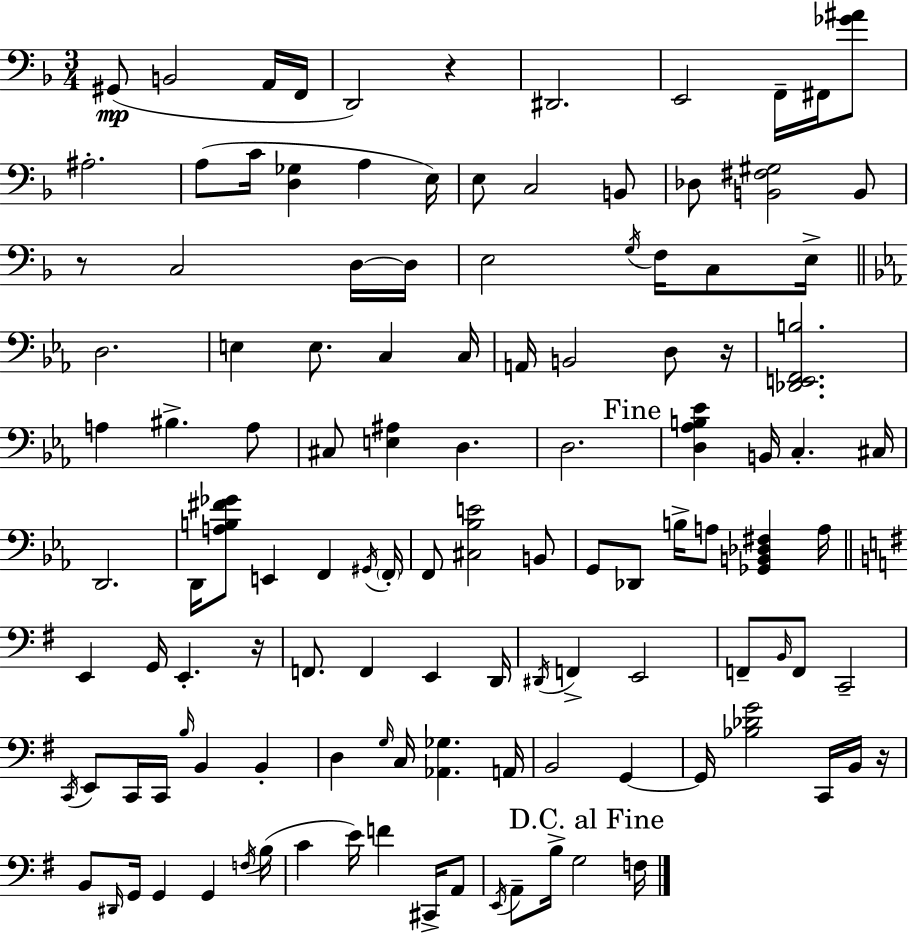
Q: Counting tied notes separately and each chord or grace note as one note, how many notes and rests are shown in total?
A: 120